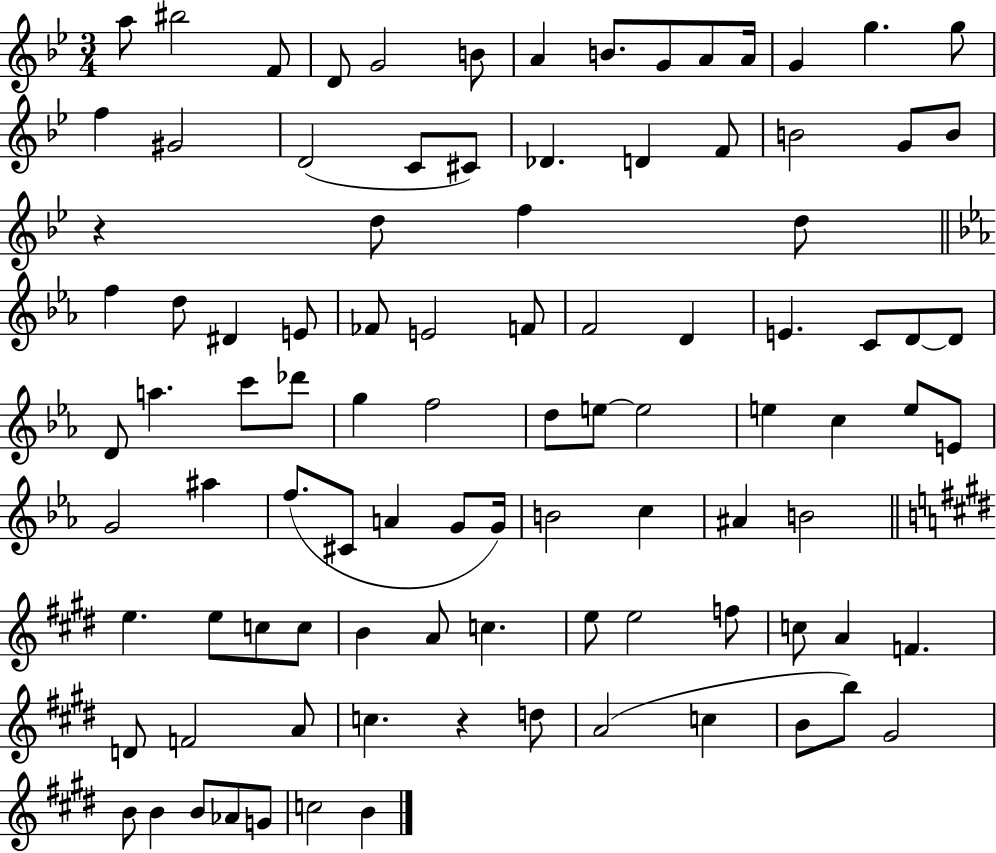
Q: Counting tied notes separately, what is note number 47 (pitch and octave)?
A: F5